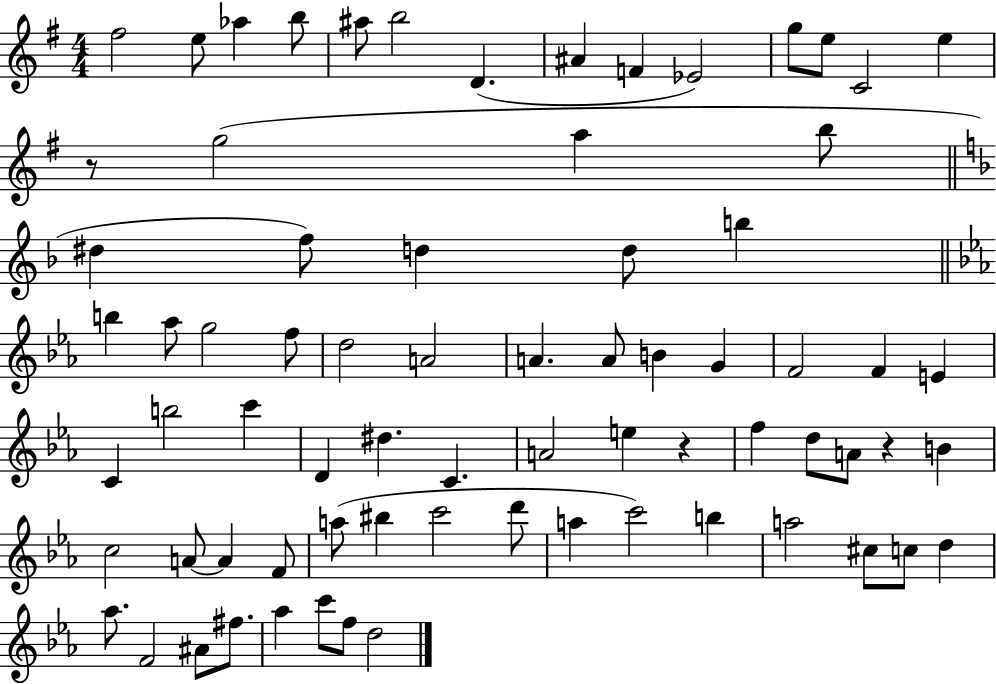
F#5/h E5/e Ab5/q B5/e A#5/e B5/h D4/q. A#4/q F4/q Eb4/h G5/e E5/e C4/h E5/q R/e G5/h A5/q B5/e D#5/q F5/e D5/q D5/e B5/q B5/q Ab5/e G5/h F5/e D5/h A4/h A4/q. A4/e B4/q G4/q F4/h F4/q E4/q C4/q B5/h C6/q D4/q D#5/q. C4/q. A4/h E5/q R/q F5/q D5/e A4/e R/q B4/q C5/h A4/e A4/q F4/e A5/e B#5/q C6/h D6/e A5/q C6/h B5/q A5/h C#5/e C5/e D5/q Ab5/e. F4/h A#4/e F#5/e. Ab5/q C6/e F5/e D5/h